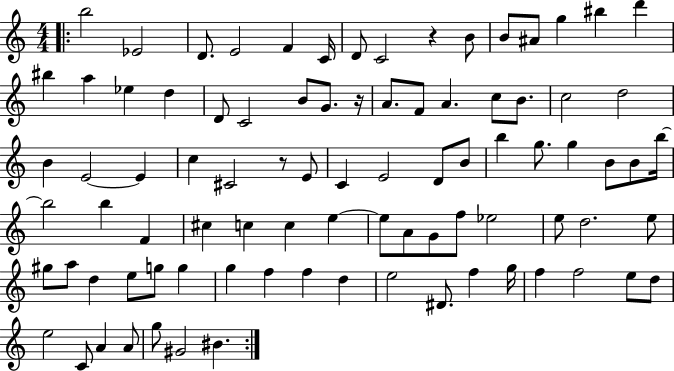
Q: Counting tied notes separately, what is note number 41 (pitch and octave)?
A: G5